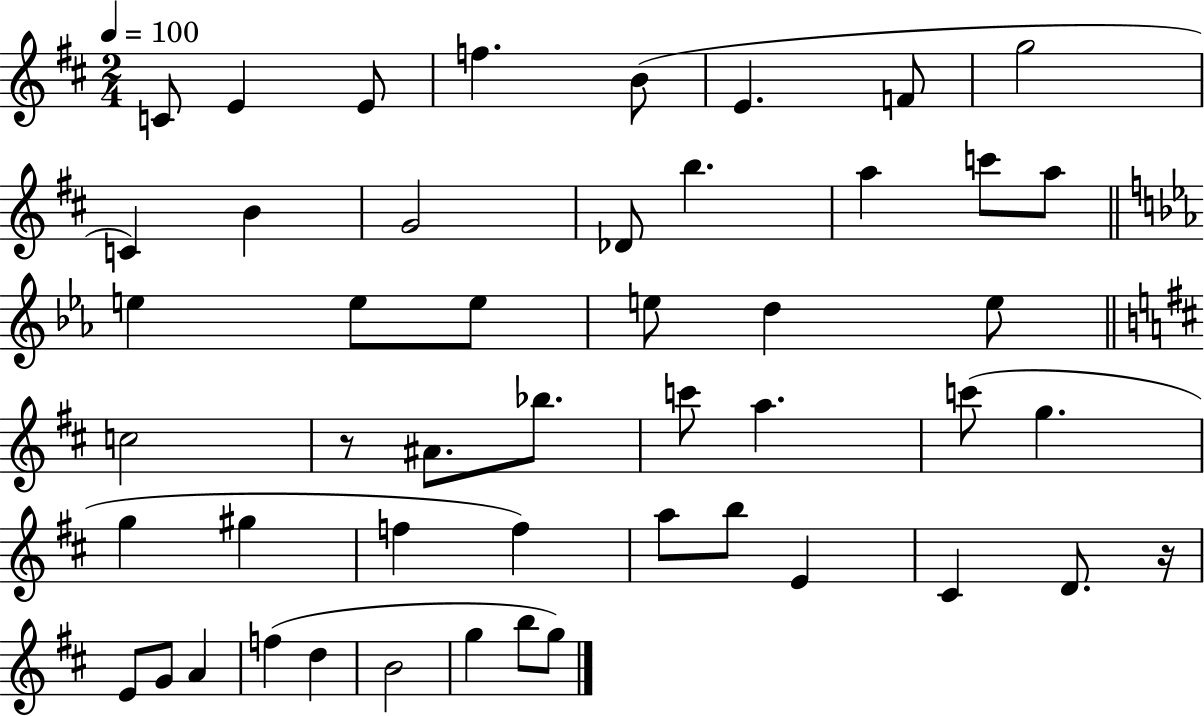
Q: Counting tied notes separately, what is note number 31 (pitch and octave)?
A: G#5